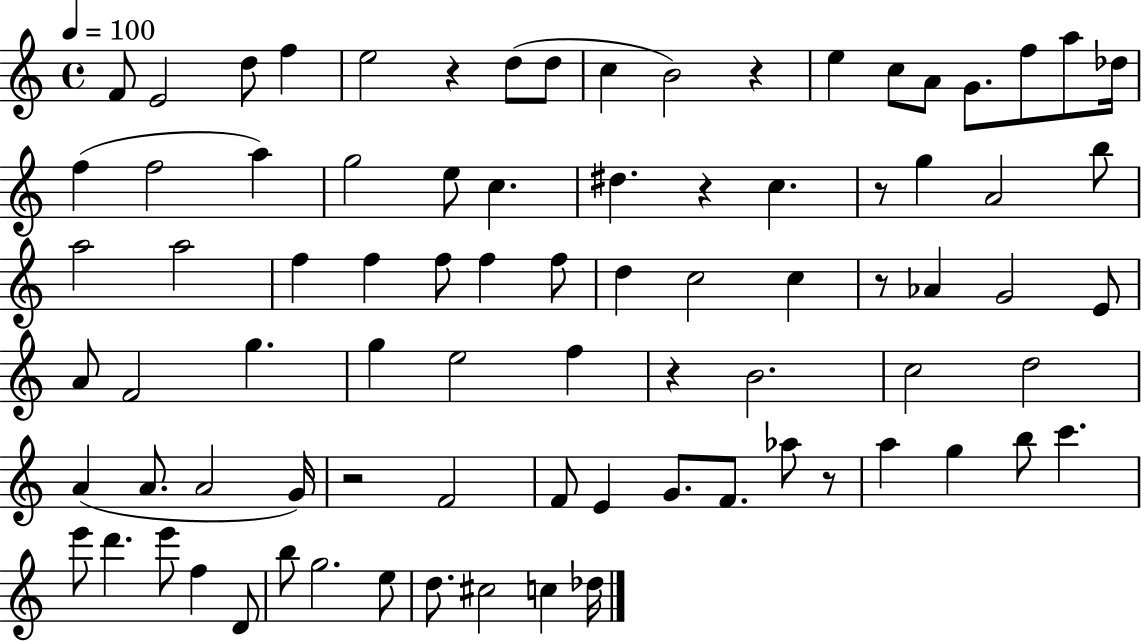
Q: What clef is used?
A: treble